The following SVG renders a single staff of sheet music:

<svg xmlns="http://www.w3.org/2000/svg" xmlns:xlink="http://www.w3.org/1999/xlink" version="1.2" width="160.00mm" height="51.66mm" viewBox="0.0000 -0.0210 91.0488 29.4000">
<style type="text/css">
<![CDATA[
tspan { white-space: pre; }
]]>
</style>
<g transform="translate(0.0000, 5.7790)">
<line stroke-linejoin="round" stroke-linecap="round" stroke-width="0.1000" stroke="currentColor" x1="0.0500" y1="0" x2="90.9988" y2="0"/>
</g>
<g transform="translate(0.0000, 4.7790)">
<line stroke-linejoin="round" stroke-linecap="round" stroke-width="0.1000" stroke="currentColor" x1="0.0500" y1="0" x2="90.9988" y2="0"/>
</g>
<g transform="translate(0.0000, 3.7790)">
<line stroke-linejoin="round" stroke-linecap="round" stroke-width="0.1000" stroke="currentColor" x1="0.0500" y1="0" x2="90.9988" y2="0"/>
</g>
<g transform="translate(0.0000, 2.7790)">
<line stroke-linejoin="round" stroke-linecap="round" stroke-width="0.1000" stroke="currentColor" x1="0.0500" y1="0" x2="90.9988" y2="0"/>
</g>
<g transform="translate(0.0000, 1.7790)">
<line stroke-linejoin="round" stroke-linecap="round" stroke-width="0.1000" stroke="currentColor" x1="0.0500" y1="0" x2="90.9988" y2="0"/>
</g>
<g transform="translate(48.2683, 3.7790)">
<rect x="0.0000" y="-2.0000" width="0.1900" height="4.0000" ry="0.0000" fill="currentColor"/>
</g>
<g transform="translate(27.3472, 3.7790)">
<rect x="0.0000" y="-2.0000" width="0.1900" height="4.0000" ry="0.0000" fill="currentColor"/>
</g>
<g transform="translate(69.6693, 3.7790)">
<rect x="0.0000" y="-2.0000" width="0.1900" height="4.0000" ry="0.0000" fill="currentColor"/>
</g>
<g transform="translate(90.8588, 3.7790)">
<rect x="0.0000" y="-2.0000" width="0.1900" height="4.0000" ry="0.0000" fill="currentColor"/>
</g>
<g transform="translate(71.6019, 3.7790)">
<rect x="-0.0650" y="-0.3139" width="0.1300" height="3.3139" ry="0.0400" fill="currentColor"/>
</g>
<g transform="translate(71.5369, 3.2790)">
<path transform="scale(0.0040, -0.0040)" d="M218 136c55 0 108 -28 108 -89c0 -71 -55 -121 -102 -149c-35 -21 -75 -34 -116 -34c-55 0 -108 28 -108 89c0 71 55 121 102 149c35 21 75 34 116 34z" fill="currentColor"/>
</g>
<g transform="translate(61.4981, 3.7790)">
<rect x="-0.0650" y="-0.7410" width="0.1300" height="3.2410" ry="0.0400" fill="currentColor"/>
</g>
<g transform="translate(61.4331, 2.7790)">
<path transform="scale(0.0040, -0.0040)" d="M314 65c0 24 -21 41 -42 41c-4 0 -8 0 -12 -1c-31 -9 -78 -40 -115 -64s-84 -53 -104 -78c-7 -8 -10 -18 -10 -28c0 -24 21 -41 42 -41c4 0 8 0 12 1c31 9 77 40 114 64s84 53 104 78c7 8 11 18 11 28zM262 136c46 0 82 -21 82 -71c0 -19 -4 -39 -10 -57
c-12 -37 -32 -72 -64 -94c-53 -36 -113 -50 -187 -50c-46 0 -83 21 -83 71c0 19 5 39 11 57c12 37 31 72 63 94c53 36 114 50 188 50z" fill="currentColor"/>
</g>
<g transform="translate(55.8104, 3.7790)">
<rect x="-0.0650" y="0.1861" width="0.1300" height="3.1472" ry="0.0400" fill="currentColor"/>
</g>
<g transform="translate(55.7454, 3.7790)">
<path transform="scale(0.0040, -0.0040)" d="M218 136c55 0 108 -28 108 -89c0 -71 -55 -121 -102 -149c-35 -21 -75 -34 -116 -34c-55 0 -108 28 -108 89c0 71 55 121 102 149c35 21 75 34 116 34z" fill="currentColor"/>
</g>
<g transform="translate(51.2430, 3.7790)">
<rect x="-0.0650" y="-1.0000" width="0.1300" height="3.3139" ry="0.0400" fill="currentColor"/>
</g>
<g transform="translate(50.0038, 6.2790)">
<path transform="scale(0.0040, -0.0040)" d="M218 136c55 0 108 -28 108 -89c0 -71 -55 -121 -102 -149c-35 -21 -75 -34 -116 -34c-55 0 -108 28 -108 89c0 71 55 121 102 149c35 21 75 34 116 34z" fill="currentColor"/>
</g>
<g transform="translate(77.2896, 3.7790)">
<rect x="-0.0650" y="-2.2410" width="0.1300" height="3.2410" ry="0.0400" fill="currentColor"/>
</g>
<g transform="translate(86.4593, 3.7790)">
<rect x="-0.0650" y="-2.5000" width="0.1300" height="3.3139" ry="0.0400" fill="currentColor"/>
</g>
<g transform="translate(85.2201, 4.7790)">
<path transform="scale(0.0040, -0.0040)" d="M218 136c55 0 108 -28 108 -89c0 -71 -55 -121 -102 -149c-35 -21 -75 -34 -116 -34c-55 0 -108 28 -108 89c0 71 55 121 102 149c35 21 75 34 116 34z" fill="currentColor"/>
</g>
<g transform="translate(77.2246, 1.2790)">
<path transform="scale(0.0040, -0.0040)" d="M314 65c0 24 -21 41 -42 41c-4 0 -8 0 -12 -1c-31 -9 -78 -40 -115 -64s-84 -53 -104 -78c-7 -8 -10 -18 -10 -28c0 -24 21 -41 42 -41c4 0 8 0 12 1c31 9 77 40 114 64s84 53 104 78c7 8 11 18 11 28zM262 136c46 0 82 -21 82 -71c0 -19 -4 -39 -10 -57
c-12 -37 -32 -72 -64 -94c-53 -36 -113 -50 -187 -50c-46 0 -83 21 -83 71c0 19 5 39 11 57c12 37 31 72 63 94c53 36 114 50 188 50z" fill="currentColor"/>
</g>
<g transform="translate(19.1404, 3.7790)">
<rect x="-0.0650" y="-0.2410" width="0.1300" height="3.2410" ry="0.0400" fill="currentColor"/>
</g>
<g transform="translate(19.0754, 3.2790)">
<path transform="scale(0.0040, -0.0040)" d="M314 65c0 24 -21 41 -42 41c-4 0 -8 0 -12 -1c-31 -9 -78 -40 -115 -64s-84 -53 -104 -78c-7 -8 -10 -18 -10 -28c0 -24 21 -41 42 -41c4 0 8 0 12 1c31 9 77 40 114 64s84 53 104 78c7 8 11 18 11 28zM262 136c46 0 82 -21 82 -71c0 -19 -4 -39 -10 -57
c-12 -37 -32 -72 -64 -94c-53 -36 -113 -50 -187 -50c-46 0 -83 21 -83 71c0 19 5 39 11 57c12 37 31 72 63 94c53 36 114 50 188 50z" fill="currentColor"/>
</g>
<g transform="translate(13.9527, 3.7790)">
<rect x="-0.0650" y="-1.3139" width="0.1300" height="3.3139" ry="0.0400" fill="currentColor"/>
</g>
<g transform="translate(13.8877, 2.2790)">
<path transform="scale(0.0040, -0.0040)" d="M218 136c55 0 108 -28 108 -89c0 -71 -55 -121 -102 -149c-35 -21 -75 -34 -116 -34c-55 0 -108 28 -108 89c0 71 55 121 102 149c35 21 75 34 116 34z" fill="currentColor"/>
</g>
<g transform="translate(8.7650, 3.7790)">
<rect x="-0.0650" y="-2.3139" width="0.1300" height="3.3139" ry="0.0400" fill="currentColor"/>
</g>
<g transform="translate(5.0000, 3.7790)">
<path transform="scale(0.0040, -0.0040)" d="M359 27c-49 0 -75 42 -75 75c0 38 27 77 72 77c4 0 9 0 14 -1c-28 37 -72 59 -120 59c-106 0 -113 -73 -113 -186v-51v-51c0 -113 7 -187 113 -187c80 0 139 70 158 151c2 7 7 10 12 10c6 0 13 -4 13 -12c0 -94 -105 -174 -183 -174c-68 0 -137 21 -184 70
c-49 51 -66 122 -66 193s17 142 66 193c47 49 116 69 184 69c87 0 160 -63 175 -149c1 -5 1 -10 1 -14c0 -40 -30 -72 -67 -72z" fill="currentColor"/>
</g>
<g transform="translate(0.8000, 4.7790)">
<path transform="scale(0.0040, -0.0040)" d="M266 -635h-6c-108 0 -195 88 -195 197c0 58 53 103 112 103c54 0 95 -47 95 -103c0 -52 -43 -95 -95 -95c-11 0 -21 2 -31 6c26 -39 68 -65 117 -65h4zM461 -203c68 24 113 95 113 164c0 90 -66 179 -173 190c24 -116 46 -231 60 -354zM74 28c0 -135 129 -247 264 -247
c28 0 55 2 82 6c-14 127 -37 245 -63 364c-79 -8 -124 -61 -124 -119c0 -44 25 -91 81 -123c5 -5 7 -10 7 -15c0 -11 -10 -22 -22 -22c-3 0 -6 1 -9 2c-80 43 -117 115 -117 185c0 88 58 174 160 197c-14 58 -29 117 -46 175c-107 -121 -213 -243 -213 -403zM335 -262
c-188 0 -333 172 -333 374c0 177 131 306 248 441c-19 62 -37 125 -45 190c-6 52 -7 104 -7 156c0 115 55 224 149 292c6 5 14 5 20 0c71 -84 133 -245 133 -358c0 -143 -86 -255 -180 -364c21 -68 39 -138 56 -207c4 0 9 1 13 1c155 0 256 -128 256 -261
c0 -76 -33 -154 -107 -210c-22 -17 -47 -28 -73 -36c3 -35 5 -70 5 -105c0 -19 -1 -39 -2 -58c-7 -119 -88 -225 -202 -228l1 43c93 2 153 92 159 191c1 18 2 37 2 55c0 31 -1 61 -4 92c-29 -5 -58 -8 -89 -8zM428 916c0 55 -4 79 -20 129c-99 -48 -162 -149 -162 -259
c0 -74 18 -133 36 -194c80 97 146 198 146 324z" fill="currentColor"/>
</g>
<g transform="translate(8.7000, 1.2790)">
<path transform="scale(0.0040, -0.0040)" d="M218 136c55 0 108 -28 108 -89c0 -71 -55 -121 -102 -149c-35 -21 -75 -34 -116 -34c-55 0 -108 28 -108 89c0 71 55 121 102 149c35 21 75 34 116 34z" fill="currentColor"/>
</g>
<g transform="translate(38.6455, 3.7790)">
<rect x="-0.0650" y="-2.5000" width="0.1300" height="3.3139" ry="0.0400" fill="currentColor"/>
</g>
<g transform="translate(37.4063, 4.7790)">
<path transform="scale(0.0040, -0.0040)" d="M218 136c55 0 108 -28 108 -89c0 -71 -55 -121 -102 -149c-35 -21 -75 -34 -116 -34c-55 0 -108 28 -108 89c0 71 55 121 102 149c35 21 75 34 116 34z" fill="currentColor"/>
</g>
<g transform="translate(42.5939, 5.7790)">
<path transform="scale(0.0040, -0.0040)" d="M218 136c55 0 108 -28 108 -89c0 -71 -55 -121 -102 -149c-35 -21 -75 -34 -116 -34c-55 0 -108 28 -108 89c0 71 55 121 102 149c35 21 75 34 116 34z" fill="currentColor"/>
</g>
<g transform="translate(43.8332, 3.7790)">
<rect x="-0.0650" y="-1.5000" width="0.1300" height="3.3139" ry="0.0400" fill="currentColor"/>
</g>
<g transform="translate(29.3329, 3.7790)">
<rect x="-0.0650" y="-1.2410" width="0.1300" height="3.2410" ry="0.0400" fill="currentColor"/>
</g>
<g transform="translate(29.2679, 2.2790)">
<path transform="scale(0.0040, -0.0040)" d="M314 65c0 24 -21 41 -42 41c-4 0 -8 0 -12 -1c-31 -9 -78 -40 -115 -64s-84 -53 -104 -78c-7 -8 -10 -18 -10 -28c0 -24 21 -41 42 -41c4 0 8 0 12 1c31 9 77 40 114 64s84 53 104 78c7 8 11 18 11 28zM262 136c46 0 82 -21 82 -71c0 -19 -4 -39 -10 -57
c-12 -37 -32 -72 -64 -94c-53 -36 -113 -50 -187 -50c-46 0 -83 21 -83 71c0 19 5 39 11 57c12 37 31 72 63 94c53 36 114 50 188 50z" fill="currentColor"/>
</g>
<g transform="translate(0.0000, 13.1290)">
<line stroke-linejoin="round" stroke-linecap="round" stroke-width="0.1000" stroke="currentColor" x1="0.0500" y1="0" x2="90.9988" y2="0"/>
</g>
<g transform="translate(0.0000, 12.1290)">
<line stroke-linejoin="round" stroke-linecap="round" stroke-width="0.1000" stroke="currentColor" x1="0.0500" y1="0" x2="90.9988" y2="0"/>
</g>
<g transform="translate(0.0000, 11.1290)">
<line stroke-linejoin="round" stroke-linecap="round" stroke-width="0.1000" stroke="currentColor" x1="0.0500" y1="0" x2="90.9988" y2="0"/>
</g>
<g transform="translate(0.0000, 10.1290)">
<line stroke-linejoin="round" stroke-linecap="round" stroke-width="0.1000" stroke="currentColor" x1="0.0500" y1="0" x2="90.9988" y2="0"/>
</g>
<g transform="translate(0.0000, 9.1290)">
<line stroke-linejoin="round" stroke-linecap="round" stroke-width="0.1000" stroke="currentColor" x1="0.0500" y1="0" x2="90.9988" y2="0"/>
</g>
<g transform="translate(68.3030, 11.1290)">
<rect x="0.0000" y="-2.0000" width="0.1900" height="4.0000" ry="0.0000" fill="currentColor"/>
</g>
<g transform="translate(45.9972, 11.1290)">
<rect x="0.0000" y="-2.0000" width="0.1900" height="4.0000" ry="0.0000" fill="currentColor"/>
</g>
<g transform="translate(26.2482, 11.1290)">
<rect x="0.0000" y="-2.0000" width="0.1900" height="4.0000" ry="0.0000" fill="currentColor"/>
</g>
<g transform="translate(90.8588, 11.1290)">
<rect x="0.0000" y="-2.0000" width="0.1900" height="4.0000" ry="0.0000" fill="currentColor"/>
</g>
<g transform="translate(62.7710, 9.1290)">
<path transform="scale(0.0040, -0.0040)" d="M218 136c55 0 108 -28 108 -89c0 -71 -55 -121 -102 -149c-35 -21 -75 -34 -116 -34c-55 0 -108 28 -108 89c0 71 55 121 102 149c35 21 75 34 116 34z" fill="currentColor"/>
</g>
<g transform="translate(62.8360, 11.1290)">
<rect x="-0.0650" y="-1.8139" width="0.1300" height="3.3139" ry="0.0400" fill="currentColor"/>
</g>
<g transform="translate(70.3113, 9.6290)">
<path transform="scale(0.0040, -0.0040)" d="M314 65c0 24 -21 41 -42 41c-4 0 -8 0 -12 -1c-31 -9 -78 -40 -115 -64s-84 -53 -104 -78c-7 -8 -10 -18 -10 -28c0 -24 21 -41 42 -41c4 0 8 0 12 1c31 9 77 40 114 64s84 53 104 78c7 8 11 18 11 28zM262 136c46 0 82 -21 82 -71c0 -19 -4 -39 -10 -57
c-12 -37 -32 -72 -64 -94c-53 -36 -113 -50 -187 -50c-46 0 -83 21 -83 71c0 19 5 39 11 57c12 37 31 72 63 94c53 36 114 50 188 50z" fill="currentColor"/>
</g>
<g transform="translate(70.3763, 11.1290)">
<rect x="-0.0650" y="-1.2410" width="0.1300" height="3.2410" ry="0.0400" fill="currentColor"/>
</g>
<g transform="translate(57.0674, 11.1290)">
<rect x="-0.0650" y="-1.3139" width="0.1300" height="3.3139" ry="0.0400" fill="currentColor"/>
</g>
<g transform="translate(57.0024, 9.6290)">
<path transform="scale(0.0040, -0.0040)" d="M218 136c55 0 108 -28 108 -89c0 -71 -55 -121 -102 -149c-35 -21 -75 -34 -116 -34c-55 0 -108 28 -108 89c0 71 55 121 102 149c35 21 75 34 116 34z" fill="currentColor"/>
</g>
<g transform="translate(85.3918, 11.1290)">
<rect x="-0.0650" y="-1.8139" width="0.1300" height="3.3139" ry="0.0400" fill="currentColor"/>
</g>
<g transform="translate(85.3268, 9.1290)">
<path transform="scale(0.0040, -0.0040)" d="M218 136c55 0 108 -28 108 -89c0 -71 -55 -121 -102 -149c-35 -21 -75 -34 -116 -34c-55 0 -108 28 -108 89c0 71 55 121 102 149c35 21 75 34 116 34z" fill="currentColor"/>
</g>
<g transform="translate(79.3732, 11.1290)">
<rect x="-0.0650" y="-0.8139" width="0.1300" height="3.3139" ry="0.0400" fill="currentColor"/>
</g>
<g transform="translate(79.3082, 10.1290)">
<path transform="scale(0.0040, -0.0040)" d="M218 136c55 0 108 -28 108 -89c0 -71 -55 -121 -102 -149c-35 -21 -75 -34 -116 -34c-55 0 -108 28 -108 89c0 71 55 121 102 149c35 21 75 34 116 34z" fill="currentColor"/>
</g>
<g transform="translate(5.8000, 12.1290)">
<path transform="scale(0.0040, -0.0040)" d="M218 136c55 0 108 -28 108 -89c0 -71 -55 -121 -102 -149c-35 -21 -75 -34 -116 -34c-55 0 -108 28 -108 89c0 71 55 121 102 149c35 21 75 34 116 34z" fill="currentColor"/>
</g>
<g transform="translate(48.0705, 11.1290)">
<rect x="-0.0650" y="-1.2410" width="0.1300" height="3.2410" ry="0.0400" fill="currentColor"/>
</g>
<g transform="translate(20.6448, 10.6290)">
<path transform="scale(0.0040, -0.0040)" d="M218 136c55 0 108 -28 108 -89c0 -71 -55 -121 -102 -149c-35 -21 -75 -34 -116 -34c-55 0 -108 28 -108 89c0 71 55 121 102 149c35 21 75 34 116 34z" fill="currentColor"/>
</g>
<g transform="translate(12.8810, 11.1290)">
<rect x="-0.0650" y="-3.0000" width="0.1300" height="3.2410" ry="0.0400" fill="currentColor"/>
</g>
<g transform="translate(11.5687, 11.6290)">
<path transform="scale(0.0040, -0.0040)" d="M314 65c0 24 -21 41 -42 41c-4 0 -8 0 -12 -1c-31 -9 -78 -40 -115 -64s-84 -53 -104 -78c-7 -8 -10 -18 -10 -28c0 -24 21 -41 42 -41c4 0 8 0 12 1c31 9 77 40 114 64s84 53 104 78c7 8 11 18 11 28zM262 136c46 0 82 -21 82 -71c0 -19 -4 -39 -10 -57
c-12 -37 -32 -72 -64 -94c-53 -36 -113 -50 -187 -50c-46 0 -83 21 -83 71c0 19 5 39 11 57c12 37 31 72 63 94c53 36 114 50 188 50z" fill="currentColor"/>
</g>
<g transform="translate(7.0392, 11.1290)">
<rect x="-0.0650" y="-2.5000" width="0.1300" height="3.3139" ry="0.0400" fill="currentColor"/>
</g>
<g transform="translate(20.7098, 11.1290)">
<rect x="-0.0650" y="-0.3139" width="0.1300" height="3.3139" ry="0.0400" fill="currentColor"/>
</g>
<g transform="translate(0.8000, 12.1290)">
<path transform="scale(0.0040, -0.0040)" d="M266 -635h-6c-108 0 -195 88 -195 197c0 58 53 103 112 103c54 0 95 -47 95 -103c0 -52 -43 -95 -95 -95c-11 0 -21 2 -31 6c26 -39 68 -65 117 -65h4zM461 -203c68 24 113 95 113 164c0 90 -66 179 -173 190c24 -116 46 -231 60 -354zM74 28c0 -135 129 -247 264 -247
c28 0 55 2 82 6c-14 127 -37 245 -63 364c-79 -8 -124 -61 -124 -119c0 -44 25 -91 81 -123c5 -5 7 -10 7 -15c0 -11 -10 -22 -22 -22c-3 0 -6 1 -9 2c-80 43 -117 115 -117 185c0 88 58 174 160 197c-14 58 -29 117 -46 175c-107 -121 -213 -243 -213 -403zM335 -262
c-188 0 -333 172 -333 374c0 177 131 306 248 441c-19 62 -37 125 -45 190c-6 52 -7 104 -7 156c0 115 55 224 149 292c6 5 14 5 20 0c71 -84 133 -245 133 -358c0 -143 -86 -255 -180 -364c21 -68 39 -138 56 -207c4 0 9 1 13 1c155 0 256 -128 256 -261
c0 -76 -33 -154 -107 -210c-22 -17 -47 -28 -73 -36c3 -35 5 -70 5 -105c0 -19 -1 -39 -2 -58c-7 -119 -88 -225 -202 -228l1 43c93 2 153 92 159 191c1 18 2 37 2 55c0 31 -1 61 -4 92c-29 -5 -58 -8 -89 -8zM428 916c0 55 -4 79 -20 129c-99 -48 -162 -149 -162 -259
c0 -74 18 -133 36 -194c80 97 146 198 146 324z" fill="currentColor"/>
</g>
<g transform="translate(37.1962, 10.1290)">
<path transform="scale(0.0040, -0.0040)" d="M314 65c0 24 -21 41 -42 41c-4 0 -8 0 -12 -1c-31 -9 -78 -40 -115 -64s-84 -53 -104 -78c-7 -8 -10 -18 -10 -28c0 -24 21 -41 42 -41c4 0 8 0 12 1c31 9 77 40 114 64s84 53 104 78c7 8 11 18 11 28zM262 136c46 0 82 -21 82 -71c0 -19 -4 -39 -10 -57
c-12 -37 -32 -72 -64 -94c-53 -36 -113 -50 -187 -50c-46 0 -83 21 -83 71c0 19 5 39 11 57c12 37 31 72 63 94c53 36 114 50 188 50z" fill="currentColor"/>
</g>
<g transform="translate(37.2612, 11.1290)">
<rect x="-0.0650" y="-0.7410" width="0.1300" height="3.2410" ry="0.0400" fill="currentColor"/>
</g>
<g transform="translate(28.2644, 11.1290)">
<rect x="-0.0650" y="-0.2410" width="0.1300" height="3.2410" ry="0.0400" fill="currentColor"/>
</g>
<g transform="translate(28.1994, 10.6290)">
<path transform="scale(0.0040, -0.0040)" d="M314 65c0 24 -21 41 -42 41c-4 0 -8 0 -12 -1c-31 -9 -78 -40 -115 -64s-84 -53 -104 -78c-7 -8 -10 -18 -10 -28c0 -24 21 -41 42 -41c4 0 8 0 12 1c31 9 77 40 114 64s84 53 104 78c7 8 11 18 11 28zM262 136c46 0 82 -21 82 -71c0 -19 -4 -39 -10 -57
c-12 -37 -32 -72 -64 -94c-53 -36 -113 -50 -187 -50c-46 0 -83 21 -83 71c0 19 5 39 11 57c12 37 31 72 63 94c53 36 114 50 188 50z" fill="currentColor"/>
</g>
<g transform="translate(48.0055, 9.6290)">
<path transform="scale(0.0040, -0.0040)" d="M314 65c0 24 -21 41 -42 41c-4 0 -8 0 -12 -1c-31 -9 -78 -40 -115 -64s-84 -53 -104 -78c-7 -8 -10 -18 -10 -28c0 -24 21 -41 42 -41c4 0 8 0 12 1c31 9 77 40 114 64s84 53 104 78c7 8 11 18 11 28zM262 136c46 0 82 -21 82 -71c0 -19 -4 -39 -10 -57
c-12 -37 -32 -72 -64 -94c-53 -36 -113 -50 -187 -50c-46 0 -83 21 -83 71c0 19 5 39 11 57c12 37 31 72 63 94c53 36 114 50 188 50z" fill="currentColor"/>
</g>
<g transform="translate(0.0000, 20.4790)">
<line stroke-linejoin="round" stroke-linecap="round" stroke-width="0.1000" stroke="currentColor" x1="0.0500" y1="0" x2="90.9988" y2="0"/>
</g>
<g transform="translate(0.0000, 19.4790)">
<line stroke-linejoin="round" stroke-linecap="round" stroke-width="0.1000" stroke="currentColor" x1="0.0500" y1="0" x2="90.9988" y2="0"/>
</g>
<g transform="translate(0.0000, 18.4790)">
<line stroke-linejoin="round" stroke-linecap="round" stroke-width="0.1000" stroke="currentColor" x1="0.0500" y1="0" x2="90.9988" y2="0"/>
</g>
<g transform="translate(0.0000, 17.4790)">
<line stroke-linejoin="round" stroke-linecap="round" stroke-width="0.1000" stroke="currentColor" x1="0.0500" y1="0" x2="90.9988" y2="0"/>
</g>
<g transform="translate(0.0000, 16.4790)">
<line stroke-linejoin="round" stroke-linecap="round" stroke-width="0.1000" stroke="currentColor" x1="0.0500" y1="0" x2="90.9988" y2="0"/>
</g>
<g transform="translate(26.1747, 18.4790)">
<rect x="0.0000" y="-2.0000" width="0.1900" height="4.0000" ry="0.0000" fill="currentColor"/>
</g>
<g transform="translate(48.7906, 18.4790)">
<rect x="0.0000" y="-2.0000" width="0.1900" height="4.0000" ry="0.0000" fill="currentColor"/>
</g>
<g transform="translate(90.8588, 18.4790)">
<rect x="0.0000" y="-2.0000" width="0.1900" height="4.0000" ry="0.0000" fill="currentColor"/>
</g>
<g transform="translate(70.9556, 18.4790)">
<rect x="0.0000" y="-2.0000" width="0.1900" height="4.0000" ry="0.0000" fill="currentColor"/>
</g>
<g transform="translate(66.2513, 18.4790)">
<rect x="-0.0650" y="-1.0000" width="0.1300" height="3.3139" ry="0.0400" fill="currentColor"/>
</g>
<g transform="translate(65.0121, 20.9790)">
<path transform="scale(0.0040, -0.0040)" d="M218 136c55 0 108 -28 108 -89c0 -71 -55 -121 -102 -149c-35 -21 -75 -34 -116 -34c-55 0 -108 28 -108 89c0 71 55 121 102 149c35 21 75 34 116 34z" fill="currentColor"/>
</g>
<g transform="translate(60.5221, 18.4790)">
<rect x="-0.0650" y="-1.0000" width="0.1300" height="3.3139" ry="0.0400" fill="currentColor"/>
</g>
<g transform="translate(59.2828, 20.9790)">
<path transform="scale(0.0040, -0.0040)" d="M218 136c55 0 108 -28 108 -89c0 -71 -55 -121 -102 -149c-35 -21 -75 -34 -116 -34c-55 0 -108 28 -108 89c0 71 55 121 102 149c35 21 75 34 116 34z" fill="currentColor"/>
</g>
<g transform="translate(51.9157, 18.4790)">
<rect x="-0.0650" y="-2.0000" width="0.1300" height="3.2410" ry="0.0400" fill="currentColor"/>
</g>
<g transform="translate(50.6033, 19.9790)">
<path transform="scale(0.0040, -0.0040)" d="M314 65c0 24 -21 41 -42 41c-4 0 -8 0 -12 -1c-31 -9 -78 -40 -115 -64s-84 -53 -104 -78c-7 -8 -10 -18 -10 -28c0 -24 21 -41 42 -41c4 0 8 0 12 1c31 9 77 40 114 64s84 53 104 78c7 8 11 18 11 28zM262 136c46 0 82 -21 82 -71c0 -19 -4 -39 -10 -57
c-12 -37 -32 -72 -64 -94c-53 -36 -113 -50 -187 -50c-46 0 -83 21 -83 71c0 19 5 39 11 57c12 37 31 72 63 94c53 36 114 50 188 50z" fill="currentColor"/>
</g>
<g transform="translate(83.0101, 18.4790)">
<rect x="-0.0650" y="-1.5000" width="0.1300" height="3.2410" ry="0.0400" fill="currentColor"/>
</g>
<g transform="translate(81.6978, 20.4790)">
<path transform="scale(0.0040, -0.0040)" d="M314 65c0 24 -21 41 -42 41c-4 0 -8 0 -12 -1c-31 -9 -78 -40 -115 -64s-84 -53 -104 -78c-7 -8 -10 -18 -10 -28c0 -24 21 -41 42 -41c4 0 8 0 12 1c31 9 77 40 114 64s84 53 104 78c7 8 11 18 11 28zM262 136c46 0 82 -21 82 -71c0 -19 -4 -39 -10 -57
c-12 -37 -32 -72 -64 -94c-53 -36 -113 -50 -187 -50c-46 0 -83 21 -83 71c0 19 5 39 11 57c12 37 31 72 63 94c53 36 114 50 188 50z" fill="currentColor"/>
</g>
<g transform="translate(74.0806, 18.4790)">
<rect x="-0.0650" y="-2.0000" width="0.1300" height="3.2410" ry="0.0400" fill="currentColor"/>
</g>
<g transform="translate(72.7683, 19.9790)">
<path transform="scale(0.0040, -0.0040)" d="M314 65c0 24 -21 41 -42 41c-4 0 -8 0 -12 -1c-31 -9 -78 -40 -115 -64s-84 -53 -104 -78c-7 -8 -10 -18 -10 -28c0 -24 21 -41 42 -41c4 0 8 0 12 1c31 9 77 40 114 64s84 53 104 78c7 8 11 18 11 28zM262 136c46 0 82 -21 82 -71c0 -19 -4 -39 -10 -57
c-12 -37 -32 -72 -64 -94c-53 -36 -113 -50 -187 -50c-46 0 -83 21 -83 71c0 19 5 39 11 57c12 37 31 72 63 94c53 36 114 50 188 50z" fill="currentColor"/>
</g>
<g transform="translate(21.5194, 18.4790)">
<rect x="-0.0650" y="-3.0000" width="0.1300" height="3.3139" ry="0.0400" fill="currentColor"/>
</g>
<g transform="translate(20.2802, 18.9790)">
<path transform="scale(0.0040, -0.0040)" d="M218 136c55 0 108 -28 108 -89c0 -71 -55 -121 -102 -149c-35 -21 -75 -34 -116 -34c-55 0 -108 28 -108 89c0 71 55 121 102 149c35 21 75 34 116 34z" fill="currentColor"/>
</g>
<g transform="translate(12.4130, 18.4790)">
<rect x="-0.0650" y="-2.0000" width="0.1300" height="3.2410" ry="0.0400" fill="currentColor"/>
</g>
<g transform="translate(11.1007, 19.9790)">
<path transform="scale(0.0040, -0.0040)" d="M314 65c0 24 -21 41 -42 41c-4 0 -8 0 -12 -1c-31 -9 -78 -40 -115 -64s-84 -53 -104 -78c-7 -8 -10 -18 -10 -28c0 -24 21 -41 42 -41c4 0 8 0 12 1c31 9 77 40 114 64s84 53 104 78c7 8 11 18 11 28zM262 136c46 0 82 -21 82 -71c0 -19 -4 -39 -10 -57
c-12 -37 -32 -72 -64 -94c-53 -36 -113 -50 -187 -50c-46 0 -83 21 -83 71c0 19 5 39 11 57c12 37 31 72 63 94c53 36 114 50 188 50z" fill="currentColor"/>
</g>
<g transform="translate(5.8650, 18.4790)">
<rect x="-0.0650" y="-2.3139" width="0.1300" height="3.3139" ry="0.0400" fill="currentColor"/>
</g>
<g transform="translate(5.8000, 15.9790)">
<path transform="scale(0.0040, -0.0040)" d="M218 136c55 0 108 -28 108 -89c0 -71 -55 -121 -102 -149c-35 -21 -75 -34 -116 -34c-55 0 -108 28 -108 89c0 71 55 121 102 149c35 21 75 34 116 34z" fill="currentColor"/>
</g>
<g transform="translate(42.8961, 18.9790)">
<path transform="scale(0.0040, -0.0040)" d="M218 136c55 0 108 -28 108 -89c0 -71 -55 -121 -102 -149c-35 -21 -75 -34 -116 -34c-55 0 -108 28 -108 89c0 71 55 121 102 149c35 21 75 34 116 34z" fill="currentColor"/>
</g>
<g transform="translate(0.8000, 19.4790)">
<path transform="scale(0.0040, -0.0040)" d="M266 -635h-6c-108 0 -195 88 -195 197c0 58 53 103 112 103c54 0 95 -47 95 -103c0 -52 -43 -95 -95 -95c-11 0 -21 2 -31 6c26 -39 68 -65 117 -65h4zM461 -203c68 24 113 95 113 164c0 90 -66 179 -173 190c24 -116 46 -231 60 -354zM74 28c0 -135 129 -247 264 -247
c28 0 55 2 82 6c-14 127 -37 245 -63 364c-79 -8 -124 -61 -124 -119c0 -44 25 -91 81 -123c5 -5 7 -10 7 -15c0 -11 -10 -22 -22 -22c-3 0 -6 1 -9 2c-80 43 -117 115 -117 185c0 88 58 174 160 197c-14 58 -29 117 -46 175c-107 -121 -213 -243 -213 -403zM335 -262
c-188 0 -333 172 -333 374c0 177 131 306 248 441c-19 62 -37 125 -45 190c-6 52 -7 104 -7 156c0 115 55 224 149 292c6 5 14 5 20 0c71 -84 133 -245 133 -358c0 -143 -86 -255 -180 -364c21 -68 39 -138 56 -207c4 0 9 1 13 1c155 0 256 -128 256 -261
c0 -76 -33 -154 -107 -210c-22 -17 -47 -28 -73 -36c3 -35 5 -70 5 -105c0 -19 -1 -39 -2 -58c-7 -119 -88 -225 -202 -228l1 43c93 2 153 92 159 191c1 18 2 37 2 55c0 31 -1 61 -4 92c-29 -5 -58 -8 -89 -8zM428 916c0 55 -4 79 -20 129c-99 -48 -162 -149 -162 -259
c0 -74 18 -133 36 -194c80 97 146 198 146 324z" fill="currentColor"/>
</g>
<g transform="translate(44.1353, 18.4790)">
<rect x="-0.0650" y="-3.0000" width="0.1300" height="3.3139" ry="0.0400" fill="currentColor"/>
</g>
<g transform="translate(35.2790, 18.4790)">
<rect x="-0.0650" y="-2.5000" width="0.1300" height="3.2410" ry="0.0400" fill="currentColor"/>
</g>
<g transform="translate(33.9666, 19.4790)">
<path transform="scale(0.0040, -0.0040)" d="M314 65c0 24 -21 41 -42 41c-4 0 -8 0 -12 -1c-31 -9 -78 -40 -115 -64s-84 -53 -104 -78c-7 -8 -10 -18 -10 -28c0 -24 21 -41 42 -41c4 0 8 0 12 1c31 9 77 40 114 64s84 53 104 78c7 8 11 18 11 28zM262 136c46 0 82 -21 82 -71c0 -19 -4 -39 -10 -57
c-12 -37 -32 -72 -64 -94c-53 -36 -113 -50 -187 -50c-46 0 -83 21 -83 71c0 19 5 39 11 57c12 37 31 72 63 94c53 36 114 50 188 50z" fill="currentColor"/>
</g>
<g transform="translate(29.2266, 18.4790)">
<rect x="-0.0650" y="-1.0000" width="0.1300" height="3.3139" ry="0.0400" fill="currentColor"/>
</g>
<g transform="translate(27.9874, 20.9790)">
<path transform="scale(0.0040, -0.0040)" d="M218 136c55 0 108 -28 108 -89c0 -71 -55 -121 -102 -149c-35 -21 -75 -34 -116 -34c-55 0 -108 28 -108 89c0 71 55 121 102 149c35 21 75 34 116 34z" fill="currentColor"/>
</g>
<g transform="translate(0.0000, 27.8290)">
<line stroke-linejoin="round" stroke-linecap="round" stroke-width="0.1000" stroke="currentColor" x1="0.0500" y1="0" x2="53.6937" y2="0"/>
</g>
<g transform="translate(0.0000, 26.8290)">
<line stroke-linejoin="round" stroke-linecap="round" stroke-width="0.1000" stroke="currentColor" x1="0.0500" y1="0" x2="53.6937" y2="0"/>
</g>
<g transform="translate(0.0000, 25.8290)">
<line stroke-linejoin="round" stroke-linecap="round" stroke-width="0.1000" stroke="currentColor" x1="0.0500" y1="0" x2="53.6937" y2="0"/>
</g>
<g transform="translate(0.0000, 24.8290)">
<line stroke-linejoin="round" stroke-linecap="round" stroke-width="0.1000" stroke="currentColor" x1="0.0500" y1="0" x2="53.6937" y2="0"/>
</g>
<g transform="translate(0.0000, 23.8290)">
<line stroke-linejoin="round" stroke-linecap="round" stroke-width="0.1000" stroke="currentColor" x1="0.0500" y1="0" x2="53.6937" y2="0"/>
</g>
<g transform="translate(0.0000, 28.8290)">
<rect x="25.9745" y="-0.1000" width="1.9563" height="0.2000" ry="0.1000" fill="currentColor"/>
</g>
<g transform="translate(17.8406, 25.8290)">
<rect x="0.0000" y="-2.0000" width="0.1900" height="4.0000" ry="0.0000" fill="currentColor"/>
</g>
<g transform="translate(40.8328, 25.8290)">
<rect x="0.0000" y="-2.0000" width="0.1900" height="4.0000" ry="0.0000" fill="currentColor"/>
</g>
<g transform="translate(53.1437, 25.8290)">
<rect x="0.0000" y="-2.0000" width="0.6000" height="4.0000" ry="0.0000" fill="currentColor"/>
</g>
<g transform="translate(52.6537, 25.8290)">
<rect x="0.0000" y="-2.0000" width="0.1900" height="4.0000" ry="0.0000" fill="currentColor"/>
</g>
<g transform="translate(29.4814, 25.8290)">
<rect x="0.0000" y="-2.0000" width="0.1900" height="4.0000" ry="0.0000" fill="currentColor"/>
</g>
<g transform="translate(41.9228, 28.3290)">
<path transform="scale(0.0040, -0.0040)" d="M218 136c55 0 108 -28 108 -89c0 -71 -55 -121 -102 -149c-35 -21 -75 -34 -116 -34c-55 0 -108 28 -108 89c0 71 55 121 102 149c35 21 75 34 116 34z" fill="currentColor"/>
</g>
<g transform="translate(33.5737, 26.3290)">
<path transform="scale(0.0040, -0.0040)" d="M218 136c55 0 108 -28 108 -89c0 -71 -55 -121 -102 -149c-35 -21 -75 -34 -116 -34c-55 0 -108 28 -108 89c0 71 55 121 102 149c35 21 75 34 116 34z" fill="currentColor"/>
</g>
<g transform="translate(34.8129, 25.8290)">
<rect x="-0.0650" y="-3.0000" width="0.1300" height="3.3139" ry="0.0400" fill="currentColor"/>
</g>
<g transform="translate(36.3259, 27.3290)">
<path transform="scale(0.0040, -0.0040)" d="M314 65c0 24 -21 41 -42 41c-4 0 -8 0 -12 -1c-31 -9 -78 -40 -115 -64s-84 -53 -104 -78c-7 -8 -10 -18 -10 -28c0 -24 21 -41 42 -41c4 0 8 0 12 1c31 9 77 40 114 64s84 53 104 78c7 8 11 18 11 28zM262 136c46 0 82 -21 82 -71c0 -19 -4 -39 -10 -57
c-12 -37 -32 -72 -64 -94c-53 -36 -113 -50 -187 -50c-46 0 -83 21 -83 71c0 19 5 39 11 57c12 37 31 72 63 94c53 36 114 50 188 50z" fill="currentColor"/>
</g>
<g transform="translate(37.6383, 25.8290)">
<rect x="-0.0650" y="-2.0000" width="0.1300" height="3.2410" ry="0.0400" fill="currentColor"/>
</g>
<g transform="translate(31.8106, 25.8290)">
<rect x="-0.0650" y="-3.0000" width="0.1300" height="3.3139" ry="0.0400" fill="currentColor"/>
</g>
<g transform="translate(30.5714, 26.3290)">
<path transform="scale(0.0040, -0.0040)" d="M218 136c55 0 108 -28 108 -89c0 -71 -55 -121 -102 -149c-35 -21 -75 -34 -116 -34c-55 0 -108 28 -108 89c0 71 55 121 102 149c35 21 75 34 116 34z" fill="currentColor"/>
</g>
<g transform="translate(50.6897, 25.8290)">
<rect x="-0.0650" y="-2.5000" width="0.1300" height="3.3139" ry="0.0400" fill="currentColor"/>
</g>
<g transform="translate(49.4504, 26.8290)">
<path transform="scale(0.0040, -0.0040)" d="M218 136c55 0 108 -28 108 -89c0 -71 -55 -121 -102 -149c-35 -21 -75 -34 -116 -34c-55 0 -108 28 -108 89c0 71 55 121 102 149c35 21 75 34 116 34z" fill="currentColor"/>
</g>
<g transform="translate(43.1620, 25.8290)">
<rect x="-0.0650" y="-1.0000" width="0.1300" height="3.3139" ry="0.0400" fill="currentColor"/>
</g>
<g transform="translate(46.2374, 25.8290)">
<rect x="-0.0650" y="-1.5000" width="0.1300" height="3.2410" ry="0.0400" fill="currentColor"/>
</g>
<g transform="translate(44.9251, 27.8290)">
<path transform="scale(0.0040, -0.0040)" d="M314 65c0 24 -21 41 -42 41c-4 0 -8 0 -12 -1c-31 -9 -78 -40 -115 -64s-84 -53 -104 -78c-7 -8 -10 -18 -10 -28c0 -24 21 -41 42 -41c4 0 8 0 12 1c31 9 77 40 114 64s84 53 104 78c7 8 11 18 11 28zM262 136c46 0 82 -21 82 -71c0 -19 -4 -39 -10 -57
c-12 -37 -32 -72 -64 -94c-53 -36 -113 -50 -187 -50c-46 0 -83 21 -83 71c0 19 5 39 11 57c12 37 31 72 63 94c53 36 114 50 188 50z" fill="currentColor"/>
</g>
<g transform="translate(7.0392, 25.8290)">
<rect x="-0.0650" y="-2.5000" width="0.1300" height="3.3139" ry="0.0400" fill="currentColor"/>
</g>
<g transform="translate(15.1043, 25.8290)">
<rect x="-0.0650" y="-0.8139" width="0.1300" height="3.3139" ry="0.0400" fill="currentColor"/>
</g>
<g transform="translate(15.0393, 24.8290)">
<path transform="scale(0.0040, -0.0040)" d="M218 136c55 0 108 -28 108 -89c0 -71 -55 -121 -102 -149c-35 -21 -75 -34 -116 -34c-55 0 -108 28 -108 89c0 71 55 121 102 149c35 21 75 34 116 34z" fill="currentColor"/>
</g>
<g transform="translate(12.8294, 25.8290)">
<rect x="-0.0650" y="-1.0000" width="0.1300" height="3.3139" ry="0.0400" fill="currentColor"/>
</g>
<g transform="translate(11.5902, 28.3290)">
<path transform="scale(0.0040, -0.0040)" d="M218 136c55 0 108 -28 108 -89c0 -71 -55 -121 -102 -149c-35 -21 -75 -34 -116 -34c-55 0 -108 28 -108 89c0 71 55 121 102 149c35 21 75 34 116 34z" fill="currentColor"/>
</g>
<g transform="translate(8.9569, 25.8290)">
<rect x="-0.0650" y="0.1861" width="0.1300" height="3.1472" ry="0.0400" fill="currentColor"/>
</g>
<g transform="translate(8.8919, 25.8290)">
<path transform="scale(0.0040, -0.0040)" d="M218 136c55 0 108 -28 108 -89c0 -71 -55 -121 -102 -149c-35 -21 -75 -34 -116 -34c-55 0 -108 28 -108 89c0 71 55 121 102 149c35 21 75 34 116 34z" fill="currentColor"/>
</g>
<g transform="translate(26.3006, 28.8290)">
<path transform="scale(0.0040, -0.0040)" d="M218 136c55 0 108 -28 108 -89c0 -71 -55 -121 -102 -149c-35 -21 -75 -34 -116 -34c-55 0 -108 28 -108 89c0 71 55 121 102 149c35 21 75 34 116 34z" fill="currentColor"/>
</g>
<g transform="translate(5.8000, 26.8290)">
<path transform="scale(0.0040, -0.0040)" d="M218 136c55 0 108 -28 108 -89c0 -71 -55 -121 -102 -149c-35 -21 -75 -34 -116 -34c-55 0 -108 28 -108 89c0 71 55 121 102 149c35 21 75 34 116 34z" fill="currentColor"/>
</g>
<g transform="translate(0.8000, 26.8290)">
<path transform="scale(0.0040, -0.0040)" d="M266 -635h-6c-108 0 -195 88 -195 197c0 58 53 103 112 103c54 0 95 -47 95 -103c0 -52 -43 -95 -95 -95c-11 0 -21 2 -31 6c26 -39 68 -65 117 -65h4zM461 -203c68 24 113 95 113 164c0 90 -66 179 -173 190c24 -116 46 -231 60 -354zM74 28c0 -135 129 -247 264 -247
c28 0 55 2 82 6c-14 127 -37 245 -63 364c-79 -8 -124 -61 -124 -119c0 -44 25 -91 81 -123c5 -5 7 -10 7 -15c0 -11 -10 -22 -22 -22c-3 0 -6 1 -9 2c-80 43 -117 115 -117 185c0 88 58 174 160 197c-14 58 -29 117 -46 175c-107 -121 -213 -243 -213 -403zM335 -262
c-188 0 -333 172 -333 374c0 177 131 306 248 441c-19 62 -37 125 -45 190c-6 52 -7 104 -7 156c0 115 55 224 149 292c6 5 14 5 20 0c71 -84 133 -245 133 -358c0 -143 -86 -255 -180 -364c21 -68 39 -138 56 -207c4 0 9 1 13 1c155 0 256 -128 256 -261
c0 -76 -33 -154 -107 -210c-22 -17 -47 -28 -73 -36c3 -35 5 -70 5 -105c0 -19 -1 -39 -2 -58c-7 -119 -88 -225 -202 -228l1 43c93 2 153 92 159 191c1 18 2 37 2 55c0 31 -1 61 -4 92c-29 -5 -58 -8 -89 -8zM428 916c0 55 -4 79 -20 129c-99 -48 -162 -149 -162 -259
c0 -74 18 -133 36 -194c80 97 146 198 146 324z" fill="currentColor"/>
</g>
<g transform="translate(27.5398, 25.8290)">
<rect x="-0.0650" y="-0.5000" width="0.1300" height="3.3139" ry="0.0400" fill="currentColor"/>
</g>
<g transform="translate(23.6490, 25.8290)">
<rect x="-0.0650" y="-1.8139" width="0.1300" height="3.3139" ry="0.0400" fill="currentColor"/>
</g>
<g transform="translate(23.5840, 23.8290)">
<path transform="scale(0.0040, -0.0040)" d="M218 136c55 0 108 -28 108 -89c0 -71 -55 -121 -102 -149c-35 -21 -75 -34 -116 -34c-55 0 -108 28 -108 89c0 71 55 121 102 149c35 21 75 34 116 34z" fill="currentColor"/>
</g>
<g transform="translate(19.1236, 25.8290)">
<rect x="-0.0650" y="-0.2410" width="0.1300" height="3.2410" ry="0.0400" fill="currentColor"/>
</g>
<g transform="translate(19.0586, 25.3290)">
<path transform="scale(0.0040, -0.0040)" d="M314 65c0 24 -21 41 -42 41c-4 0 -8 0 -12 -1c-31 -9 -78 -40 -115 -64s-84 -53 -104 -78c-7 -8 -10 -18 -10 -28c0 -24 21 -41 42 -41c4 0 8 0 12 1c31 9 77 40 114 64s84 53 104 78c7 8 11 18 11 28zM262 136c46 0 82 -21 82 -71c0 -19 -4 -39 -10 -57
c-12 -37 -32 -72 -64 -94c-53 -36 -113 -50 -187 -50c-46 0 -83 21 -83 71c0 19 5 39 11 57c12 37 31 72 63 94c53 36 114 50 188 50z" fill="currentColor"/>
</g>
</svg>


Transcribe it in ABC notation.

X:1
T:
M:C
L:1/8
K:C
g2 e2 c4 | e4 G2 E2 | D2 B2 d4 | c2 g4 G2 |
G2 A4 c2 | c4 d4 | e4 e2 f2 | e4 d2 f2 |
g2 F4 A2 | D2 G4 A2 | F4 D2 D2 | F4 E4 |
G2 B2 D2 d2 | c4 f2 C2 | A2 A2 F4 | D2 E4 G2 |]